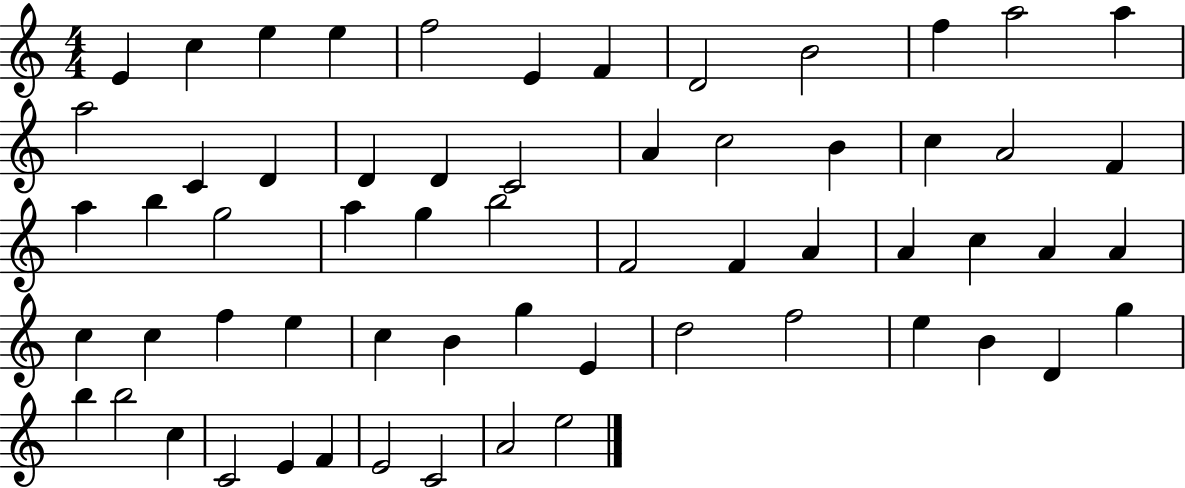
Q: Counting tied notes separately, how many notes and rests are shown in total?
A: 61